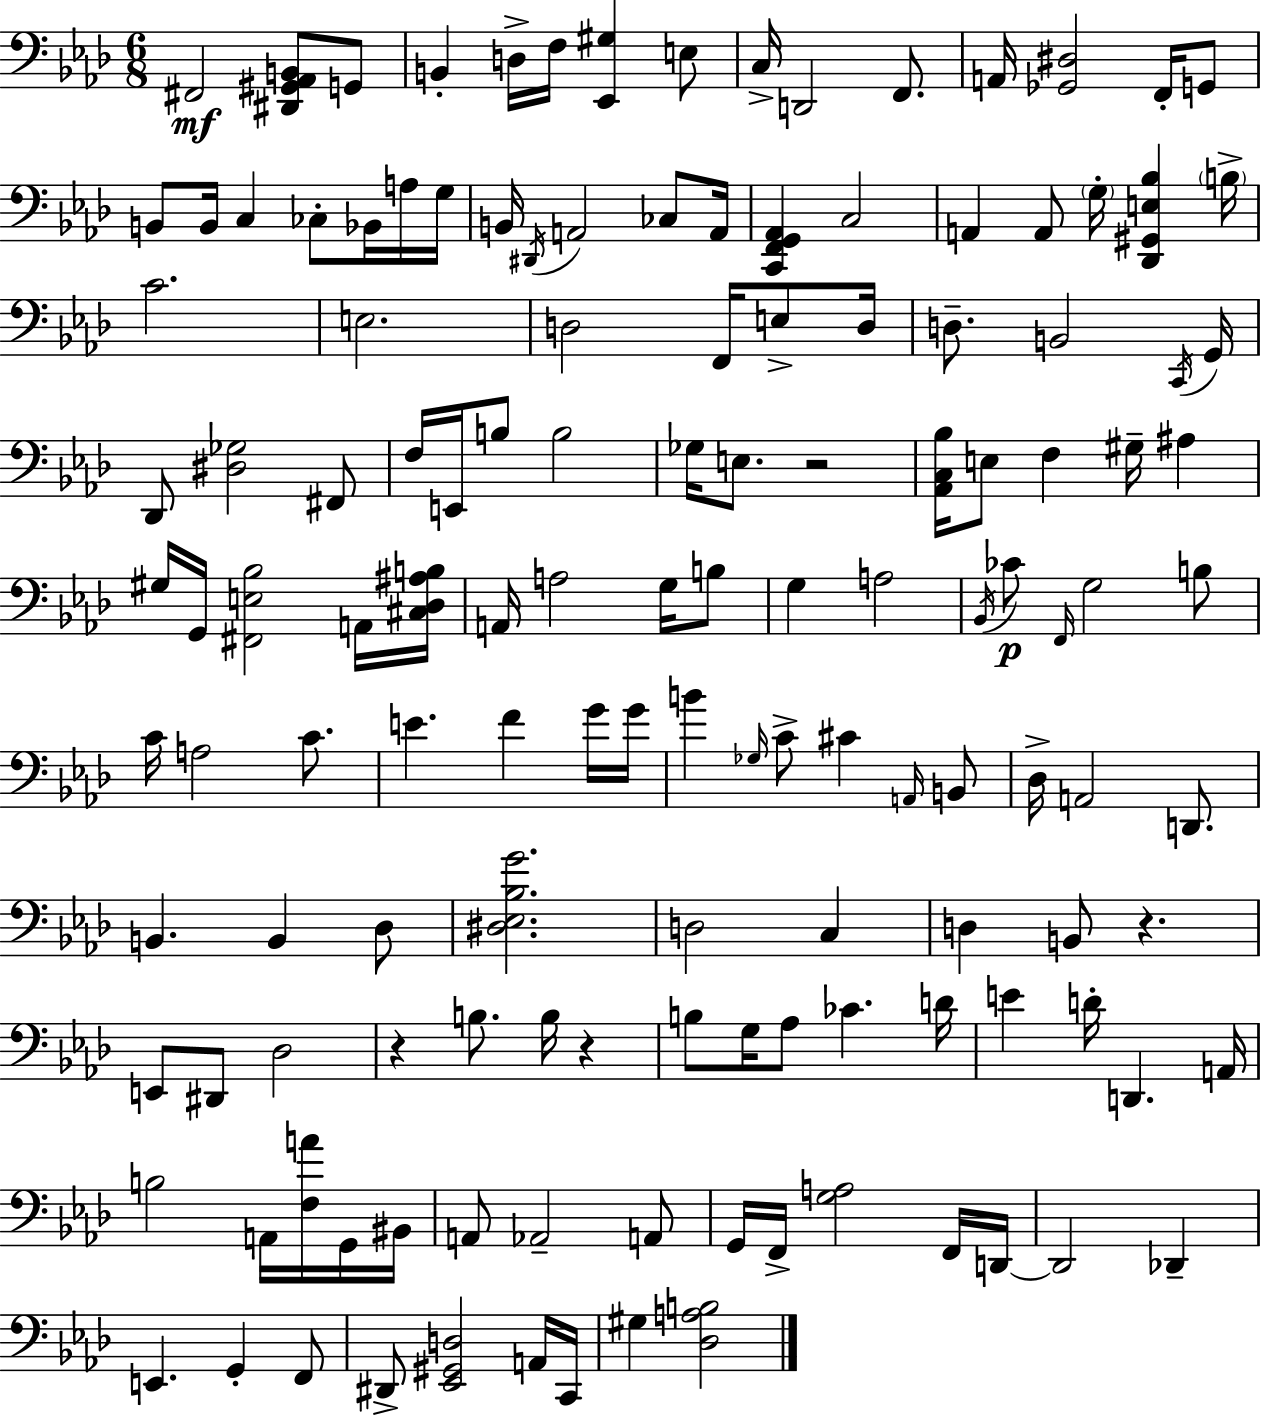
X:1
T:
M:6/8
L:1/8
K:Ab clef=bass
!mf!^F,,4 [^D,,^G,,A,,=B,,] =G,, | .=B,,2 !accent!=D,/2 F,/2 [E,,^G,]2 =E, | !accent!C,/2 =D,,4 F,,3/2 | =A,,/2 [_G,,^D,]4 .F,,/2 =G,, |
=B,, =B,,/2 C,2 ._C, _B,,/2 =A,/2 G,/2 | =B,,/2 {/^D,,/2} =A,,4 _C, =A,,/2 | [C,,F,,G,,A,,]2 C,4 | =A,,2 =A,, .G,/2 [D,,^G,,=E,B,]2 !accent!=B,/2 |
C6 | =E,6 | =D,4 F,,/2 !accent!=E, =D,/2 | !tenuto!=D,3/2 =B,,4 {/C,,/2} G,,/2 |
D,, [^D,_G,]4 ^F,, | F,/2 =E,,/2 =B, =B,4 | _G,/2 =E,3/2 z4 | [A,,C,B,]/2 =E, F,2 !tenuto!^G,/2 ^A,2 |
^G,/2 =G,,/2 [^F,,=E,B,]4 =A,,/2 [^C,D,^A,=B,]/2 | =A,,/2 =A,4 G,/2 =B, | G,2 =A,4 | {/B,,/2} !p!_C {F,,/2} G,4 =B, |
C/2 =A,4 C3/2 | =E3 F2 G/2 G/2 | =B2 {_G,/2} !accent!C ^C2 {=A,,/2} =B,, | !accent!D,/2 =A,,4 =D,,3/2 |
=B,,3 =B,,2 D, | [^D,E,B,G]6 | =D,4 C,2 | =D,2 =B,, z3 |
=E,, ^D,, _D,4 | z2 =B,3/2 =B,/2 z2 | =B, G,/2 A, _C3 =D/2 | =E2 .=D/2 =D,,3 =A,,/2 |
=B,4 =A,,/2 [F,=A]/2 G,,/2 ^B,,/2 | =A,, !tenuto!_A,,4 =A,, | G,,/2 !accent!F,,/2 [G,=A,]4 F,,/2 =D,,/2- | =D,,4 !tenuto!_D,,2 |
=E,,3 .G,,2 F,, | !accent!^D,, [E,,^G,,=D,]4 =A,,/2 C,,/2 | ^G,2 [D,=A,=B,]4 |]